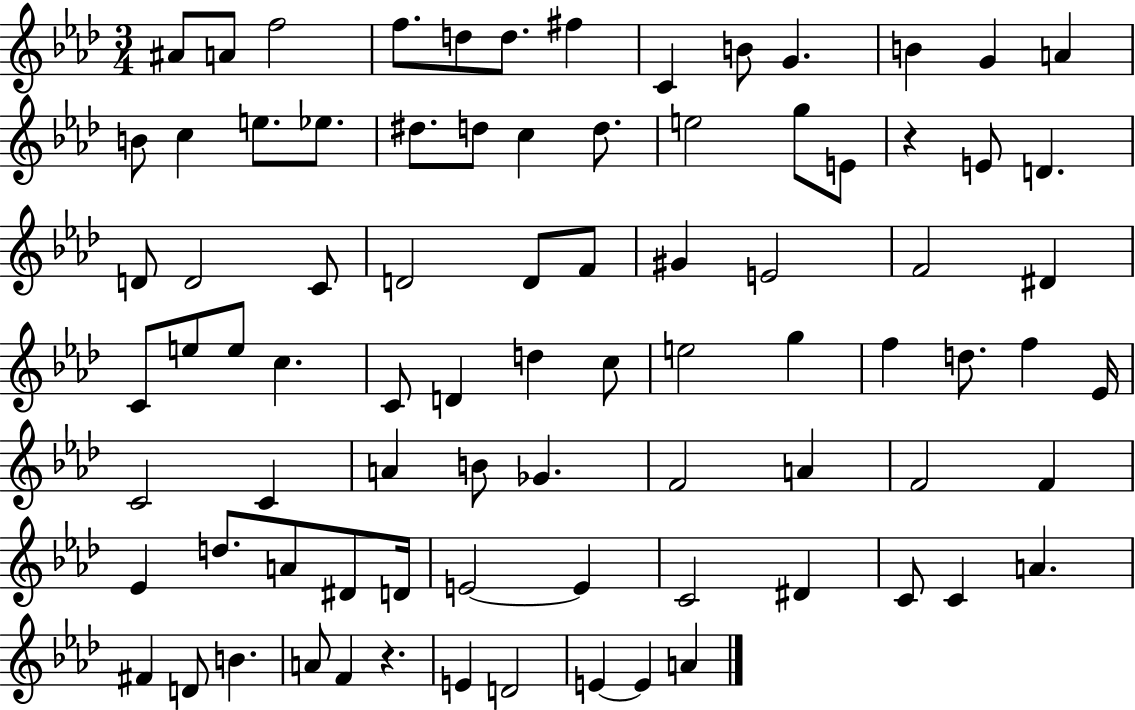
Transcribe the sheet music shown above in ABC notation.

X:1
T:
M:3/4
L:1/8
K:Ab
^A =A f4 | f3/2 =d =d3/2 ^f2 | C2 =B G3 | =B2 G2 =A2 |
=B c2 =e3/2 _e3/2 | ^d3/2 =d c2 =d3/2 | =e4 g =E | z2 =E =D3 |
=D =D4 C | =D4 =D F | ^G2 =E4 | F4 ^D2 |
C =e =e c3 | C =D2 =d2 c | =e4 g2 | f2 =d3/2 f2 E/2 |
C4 C2 | =A2 =B _G3 | F4 =A2 | F4 F2 |
E2 =d3/2 =A ^D =D/2 | =E4- =E2 | C4 ^D2 | C C2 =A3 |
^F2 =D =B3 | =A F2 z3 | =E2 =D4 | =E2- =E2 =A2 |]